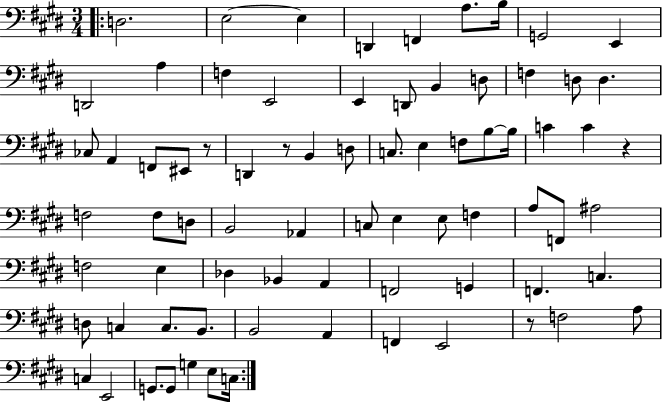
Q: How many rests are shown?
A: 4